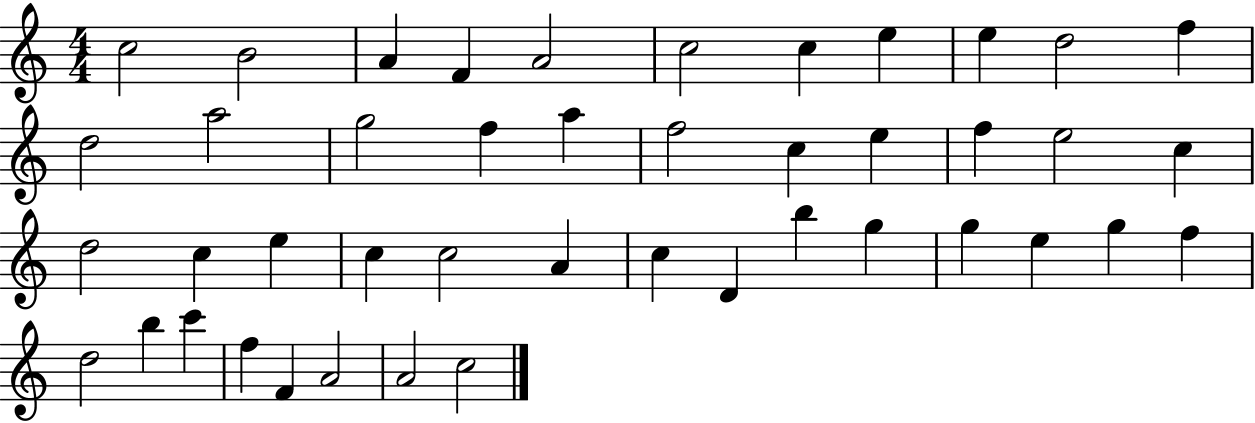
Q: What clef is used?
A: treble